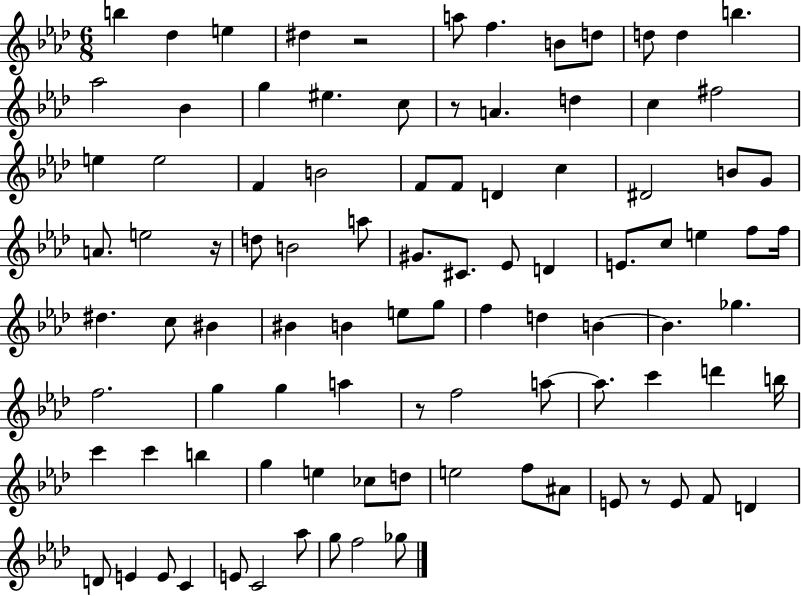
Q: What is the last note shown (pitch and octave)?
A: Gb5